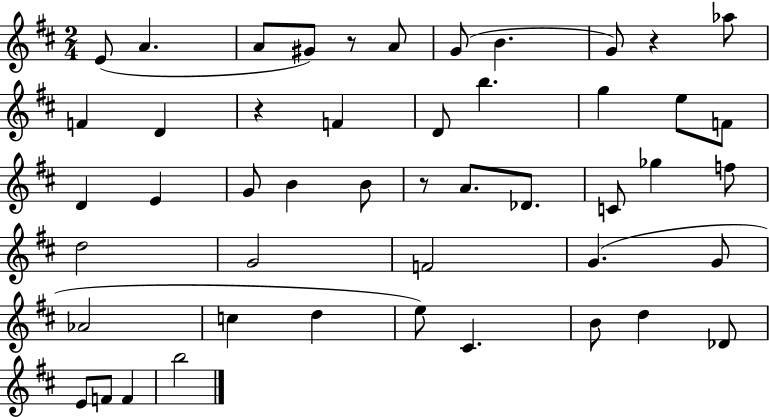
E4/e A4/q. A4/e G#4/e R/e A4/e G4/e B4/q. G4/e R/q Ab5/e F4/q D4/q R/q F4/q D4/e B5/q. G5/q E5/e F4/e D4/q E4/q G4/e B4/q B4/e R/e A4/e. Db4/e. C4/e Gb5/q F5/e D5/h G4/h F4/h G4/q. G4/e Ab4/h C5/q D5/q E5/e C#4/q. B4/e D5/q Db4/e E4/e F4/e F4/q B5/h